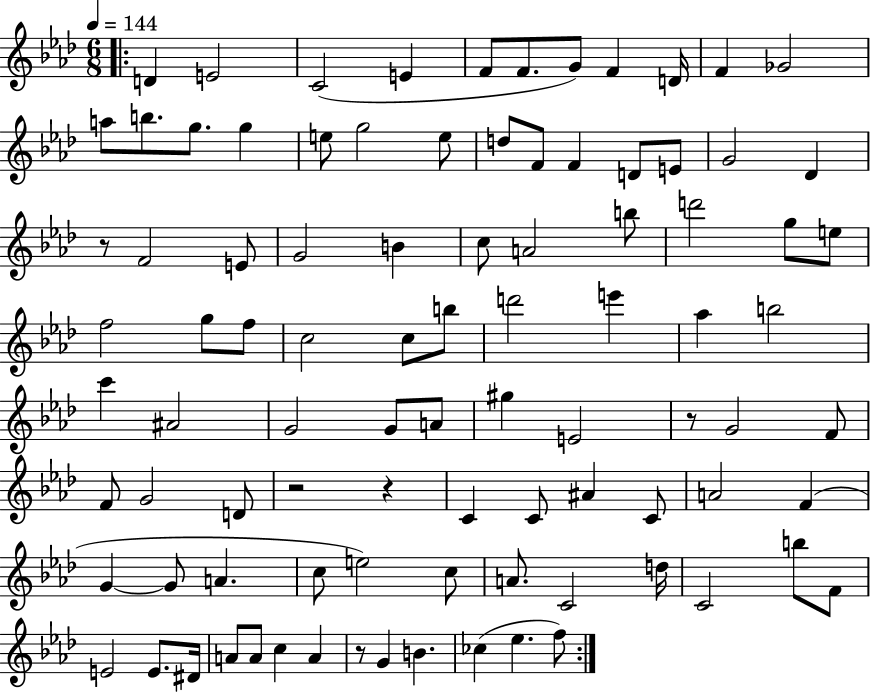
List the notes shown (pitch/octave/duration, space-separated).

D4/q E4/h C4/h E4/q F4/e F4/e. G4/e F4/q D4/s F4/q Gb4/h A5/e B5/e. G5/e. G5/q E5/e G5/h E5/e D5/e F4/e F4/q D4/e E4/e G4/h Db4/q R/e F4/h E4/e G4/h B4/q C5/e A4/h B5/e D6/h G5/e E5/e F5/h G5/e F5/e C5/h C5/e B5/e D6/h E6/q Ab5/q B5/h C6/q A#4/h G4/h G4/e A4/e G#5/q E4/h R/e G4/h F4/e F4/e G4/h D4/e R/h R/q C4/q C4/e A#4/q C4/e A4/h F4/q G4/q G4/e A4/q. C5/e E5/h C5/e A4/e. C4/h D5/s C4/h B5/e F4/e E4/h E4/e. D#4/s A4/e A4/e C5/q A4/q R/e G4/q B4/q. Cb5/q Eb5/q. F5/e